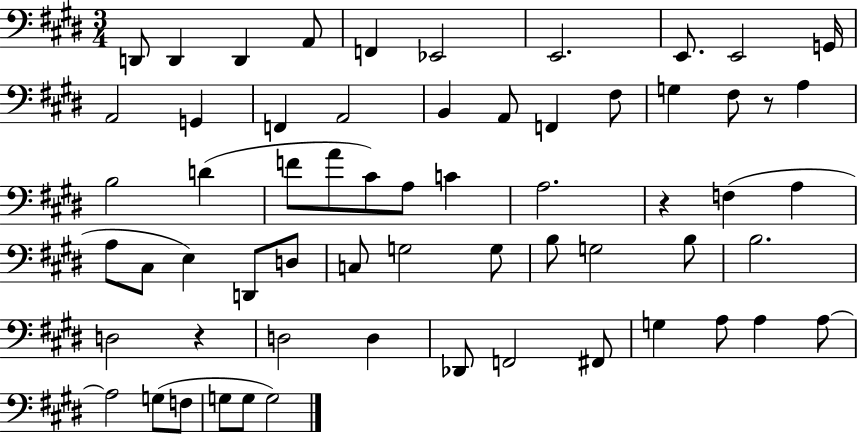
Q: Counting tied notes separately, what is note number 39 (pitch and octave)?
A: G3